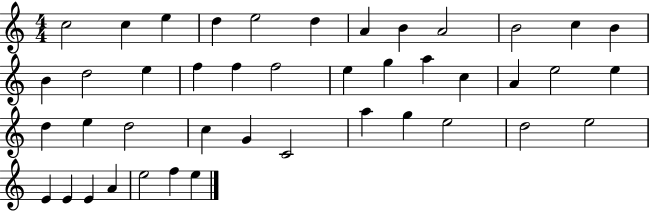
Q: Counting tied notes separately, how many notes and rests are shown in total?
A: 43